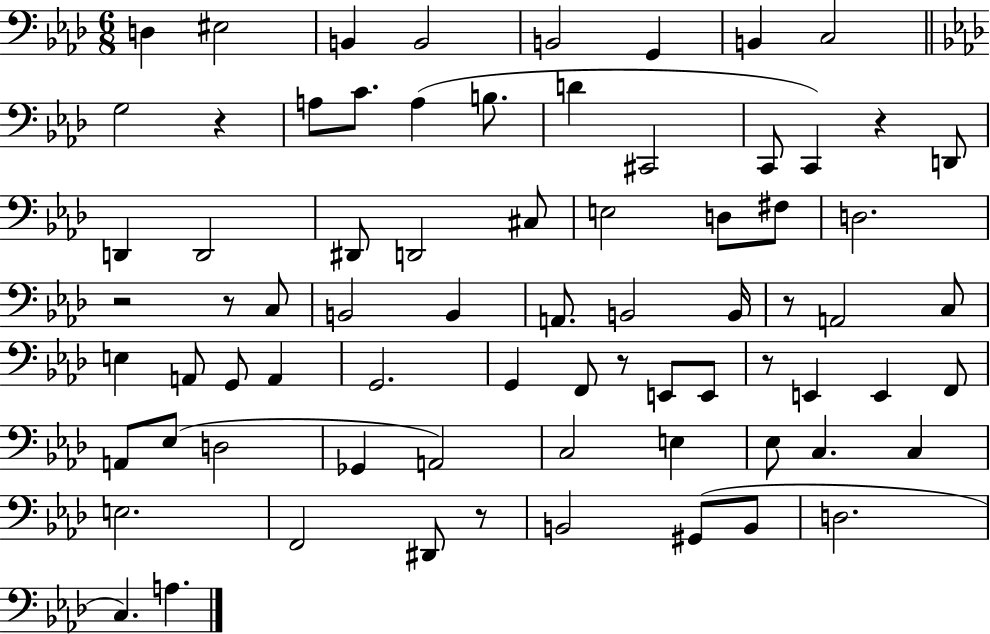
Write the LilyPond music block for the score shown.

{
  \clef bass
  \numericTimeSignature
  \time 6/8
  \key aes \major
  d4 eis2 | b,4 b,2 | b,2 g,4 | b,4 c2 | \break \bar "||" \break \key aes \major g2 r4 | a8 c'8. a4( b8. | d'4 cis,2 | c,8 c,4) r4 d,8 | \break d,4 d,2 | dis,8 d,2 cis8 | e2 d8 fis8 | d2. | \break r2 r8 c8 | b,2 b,4 | a,8. b,2 b,16 | r8 a,2 c8 | \break e4 a,8 g,8 a,4 | g,2. | g,4 f,8 r8 e,8 e,8 | r8 e,4 e,4 f,8 | \break a,8 ees8( d2 | ges,4 a,2) | c2 e4 | ees8 c4. c4 | \break e2. | f,2 dis,8 r8 | b,2 gis,8( b,8 | d2. | \break c4.) a4. | \bar "|."
}